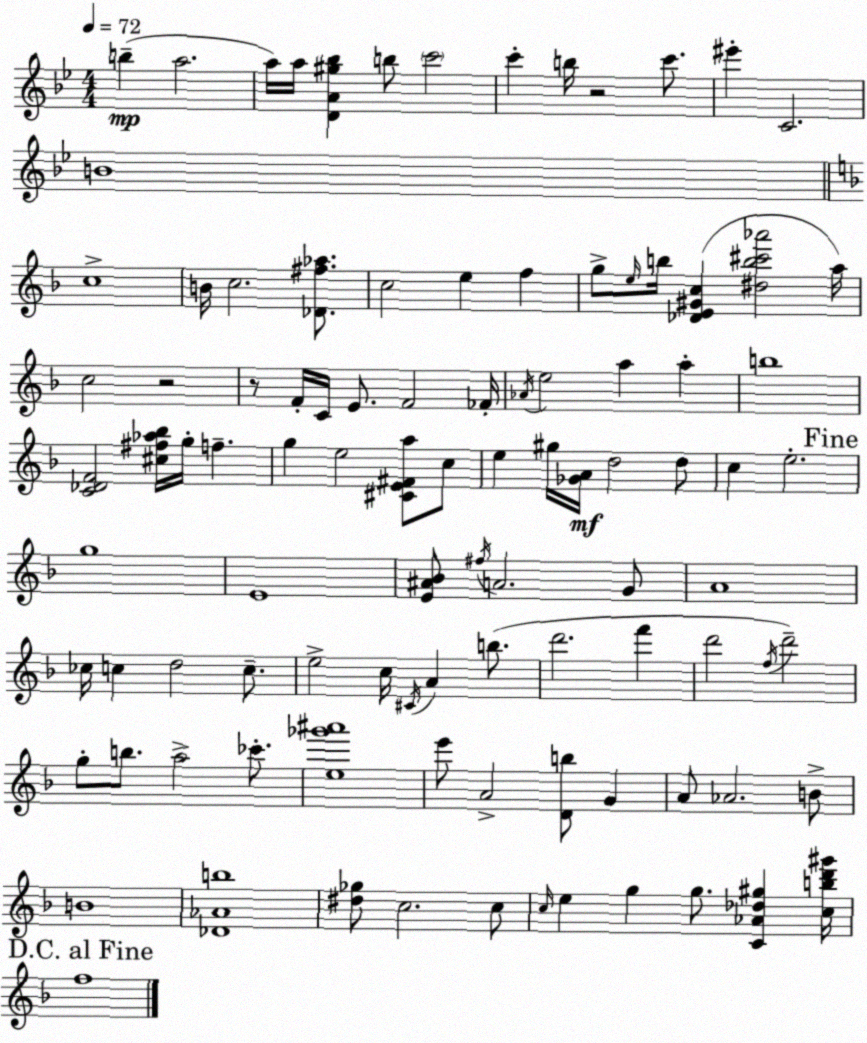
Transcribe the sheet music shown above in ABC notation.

X:1
T:
M:4/4
L:1/8
Q:1/4=72
K:Bb
(!mp!!tenuto!=b2 a6 | a/2) a/2 [DA^gb]2 =b c'4 | .c'2 =b/2 z4 c'3/2 | .^e'2 C6 |
=B8 ||
K:F
!accent!c8 | =B/2 c6 [_D^f_a]3/2 | c4 e2 f2 | !accent!g {e/2} =b/2 ([_DE^Gc]2 [^d=b^c'_a']4 =a/2) |
c4 z4 | z .F/2 C/2 E3/2 F4 ._F/2 | {/_A/2} e4 =a2 .=a2 | =b8 |
[C_DF]4 [^c^f_ab]/2 .g/2 !tenuto!=f3 | g2 e4 [^CE^Fa] =c | e2 ^g/2 !mf![_GA]/2 d4 d | c2 .e6 "^Fine"|
g8 | E8 | [E^AB] {/^f/2} =A6 G | A8 |
_c/2 =c2 d4 !tenuto!=c3/2 | !accent!e4 c/2 {/^C/2} A2 (=b3/2 | d'6 f'2 | d'4 {/f/2} !tenuto!d'4) |
.g =b3/2 !accent!a4 ._c'3/2 | [e_g'^a']8 | e' !accent!A4 [D=b] G2 | A _A6 !accent!=B |
=B8 | [_D_A=b]8 | [^d_g] c6 c | {c/2} e2 g2 g3/2 [C_A_d^g]2 [c=b=d'^g']/2 |
f8 "^D.C. al Fine"|]